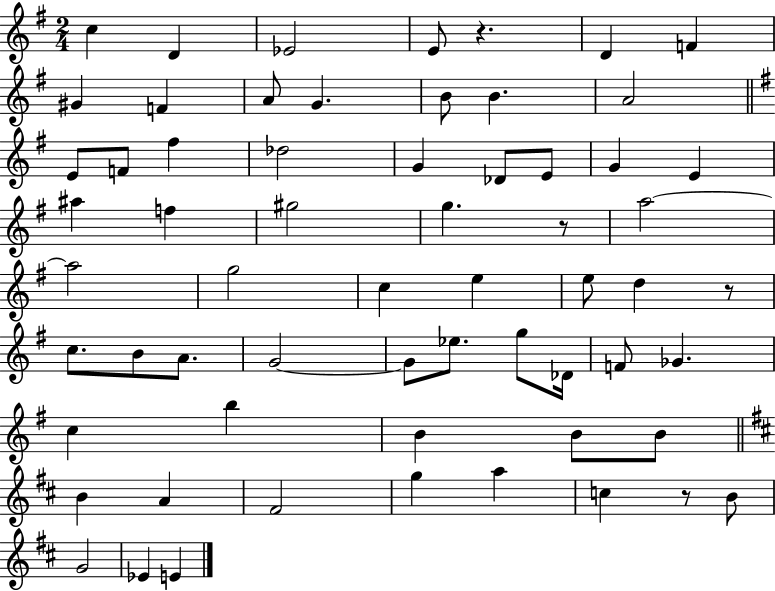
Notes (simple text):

C5/q D4/q Eb4/h E4/e R/q. D4/q F4/q G#4/q F4/q A4/e G4/q. B4/e B4/q. A4/h E4/e F4/e F#5/q Db5/h G4/q Db4/e E4/e G4/q E4/q A#5/q F5/q G#5/h G5/q. R/e A5/h A5/h G5/h C5/q E5/q E5/e D5/q R/e C5/e. B4/e A4/e. G4/h G4/e Eb5/e. G5/e Db4/s F4/e Gb4/q. C5/q B5/q B4/q B4/e B4/e B4/q A4/q F#4/h G5/q A5/q C5/q R/e B4/e G4/h Eb4/q E4/q